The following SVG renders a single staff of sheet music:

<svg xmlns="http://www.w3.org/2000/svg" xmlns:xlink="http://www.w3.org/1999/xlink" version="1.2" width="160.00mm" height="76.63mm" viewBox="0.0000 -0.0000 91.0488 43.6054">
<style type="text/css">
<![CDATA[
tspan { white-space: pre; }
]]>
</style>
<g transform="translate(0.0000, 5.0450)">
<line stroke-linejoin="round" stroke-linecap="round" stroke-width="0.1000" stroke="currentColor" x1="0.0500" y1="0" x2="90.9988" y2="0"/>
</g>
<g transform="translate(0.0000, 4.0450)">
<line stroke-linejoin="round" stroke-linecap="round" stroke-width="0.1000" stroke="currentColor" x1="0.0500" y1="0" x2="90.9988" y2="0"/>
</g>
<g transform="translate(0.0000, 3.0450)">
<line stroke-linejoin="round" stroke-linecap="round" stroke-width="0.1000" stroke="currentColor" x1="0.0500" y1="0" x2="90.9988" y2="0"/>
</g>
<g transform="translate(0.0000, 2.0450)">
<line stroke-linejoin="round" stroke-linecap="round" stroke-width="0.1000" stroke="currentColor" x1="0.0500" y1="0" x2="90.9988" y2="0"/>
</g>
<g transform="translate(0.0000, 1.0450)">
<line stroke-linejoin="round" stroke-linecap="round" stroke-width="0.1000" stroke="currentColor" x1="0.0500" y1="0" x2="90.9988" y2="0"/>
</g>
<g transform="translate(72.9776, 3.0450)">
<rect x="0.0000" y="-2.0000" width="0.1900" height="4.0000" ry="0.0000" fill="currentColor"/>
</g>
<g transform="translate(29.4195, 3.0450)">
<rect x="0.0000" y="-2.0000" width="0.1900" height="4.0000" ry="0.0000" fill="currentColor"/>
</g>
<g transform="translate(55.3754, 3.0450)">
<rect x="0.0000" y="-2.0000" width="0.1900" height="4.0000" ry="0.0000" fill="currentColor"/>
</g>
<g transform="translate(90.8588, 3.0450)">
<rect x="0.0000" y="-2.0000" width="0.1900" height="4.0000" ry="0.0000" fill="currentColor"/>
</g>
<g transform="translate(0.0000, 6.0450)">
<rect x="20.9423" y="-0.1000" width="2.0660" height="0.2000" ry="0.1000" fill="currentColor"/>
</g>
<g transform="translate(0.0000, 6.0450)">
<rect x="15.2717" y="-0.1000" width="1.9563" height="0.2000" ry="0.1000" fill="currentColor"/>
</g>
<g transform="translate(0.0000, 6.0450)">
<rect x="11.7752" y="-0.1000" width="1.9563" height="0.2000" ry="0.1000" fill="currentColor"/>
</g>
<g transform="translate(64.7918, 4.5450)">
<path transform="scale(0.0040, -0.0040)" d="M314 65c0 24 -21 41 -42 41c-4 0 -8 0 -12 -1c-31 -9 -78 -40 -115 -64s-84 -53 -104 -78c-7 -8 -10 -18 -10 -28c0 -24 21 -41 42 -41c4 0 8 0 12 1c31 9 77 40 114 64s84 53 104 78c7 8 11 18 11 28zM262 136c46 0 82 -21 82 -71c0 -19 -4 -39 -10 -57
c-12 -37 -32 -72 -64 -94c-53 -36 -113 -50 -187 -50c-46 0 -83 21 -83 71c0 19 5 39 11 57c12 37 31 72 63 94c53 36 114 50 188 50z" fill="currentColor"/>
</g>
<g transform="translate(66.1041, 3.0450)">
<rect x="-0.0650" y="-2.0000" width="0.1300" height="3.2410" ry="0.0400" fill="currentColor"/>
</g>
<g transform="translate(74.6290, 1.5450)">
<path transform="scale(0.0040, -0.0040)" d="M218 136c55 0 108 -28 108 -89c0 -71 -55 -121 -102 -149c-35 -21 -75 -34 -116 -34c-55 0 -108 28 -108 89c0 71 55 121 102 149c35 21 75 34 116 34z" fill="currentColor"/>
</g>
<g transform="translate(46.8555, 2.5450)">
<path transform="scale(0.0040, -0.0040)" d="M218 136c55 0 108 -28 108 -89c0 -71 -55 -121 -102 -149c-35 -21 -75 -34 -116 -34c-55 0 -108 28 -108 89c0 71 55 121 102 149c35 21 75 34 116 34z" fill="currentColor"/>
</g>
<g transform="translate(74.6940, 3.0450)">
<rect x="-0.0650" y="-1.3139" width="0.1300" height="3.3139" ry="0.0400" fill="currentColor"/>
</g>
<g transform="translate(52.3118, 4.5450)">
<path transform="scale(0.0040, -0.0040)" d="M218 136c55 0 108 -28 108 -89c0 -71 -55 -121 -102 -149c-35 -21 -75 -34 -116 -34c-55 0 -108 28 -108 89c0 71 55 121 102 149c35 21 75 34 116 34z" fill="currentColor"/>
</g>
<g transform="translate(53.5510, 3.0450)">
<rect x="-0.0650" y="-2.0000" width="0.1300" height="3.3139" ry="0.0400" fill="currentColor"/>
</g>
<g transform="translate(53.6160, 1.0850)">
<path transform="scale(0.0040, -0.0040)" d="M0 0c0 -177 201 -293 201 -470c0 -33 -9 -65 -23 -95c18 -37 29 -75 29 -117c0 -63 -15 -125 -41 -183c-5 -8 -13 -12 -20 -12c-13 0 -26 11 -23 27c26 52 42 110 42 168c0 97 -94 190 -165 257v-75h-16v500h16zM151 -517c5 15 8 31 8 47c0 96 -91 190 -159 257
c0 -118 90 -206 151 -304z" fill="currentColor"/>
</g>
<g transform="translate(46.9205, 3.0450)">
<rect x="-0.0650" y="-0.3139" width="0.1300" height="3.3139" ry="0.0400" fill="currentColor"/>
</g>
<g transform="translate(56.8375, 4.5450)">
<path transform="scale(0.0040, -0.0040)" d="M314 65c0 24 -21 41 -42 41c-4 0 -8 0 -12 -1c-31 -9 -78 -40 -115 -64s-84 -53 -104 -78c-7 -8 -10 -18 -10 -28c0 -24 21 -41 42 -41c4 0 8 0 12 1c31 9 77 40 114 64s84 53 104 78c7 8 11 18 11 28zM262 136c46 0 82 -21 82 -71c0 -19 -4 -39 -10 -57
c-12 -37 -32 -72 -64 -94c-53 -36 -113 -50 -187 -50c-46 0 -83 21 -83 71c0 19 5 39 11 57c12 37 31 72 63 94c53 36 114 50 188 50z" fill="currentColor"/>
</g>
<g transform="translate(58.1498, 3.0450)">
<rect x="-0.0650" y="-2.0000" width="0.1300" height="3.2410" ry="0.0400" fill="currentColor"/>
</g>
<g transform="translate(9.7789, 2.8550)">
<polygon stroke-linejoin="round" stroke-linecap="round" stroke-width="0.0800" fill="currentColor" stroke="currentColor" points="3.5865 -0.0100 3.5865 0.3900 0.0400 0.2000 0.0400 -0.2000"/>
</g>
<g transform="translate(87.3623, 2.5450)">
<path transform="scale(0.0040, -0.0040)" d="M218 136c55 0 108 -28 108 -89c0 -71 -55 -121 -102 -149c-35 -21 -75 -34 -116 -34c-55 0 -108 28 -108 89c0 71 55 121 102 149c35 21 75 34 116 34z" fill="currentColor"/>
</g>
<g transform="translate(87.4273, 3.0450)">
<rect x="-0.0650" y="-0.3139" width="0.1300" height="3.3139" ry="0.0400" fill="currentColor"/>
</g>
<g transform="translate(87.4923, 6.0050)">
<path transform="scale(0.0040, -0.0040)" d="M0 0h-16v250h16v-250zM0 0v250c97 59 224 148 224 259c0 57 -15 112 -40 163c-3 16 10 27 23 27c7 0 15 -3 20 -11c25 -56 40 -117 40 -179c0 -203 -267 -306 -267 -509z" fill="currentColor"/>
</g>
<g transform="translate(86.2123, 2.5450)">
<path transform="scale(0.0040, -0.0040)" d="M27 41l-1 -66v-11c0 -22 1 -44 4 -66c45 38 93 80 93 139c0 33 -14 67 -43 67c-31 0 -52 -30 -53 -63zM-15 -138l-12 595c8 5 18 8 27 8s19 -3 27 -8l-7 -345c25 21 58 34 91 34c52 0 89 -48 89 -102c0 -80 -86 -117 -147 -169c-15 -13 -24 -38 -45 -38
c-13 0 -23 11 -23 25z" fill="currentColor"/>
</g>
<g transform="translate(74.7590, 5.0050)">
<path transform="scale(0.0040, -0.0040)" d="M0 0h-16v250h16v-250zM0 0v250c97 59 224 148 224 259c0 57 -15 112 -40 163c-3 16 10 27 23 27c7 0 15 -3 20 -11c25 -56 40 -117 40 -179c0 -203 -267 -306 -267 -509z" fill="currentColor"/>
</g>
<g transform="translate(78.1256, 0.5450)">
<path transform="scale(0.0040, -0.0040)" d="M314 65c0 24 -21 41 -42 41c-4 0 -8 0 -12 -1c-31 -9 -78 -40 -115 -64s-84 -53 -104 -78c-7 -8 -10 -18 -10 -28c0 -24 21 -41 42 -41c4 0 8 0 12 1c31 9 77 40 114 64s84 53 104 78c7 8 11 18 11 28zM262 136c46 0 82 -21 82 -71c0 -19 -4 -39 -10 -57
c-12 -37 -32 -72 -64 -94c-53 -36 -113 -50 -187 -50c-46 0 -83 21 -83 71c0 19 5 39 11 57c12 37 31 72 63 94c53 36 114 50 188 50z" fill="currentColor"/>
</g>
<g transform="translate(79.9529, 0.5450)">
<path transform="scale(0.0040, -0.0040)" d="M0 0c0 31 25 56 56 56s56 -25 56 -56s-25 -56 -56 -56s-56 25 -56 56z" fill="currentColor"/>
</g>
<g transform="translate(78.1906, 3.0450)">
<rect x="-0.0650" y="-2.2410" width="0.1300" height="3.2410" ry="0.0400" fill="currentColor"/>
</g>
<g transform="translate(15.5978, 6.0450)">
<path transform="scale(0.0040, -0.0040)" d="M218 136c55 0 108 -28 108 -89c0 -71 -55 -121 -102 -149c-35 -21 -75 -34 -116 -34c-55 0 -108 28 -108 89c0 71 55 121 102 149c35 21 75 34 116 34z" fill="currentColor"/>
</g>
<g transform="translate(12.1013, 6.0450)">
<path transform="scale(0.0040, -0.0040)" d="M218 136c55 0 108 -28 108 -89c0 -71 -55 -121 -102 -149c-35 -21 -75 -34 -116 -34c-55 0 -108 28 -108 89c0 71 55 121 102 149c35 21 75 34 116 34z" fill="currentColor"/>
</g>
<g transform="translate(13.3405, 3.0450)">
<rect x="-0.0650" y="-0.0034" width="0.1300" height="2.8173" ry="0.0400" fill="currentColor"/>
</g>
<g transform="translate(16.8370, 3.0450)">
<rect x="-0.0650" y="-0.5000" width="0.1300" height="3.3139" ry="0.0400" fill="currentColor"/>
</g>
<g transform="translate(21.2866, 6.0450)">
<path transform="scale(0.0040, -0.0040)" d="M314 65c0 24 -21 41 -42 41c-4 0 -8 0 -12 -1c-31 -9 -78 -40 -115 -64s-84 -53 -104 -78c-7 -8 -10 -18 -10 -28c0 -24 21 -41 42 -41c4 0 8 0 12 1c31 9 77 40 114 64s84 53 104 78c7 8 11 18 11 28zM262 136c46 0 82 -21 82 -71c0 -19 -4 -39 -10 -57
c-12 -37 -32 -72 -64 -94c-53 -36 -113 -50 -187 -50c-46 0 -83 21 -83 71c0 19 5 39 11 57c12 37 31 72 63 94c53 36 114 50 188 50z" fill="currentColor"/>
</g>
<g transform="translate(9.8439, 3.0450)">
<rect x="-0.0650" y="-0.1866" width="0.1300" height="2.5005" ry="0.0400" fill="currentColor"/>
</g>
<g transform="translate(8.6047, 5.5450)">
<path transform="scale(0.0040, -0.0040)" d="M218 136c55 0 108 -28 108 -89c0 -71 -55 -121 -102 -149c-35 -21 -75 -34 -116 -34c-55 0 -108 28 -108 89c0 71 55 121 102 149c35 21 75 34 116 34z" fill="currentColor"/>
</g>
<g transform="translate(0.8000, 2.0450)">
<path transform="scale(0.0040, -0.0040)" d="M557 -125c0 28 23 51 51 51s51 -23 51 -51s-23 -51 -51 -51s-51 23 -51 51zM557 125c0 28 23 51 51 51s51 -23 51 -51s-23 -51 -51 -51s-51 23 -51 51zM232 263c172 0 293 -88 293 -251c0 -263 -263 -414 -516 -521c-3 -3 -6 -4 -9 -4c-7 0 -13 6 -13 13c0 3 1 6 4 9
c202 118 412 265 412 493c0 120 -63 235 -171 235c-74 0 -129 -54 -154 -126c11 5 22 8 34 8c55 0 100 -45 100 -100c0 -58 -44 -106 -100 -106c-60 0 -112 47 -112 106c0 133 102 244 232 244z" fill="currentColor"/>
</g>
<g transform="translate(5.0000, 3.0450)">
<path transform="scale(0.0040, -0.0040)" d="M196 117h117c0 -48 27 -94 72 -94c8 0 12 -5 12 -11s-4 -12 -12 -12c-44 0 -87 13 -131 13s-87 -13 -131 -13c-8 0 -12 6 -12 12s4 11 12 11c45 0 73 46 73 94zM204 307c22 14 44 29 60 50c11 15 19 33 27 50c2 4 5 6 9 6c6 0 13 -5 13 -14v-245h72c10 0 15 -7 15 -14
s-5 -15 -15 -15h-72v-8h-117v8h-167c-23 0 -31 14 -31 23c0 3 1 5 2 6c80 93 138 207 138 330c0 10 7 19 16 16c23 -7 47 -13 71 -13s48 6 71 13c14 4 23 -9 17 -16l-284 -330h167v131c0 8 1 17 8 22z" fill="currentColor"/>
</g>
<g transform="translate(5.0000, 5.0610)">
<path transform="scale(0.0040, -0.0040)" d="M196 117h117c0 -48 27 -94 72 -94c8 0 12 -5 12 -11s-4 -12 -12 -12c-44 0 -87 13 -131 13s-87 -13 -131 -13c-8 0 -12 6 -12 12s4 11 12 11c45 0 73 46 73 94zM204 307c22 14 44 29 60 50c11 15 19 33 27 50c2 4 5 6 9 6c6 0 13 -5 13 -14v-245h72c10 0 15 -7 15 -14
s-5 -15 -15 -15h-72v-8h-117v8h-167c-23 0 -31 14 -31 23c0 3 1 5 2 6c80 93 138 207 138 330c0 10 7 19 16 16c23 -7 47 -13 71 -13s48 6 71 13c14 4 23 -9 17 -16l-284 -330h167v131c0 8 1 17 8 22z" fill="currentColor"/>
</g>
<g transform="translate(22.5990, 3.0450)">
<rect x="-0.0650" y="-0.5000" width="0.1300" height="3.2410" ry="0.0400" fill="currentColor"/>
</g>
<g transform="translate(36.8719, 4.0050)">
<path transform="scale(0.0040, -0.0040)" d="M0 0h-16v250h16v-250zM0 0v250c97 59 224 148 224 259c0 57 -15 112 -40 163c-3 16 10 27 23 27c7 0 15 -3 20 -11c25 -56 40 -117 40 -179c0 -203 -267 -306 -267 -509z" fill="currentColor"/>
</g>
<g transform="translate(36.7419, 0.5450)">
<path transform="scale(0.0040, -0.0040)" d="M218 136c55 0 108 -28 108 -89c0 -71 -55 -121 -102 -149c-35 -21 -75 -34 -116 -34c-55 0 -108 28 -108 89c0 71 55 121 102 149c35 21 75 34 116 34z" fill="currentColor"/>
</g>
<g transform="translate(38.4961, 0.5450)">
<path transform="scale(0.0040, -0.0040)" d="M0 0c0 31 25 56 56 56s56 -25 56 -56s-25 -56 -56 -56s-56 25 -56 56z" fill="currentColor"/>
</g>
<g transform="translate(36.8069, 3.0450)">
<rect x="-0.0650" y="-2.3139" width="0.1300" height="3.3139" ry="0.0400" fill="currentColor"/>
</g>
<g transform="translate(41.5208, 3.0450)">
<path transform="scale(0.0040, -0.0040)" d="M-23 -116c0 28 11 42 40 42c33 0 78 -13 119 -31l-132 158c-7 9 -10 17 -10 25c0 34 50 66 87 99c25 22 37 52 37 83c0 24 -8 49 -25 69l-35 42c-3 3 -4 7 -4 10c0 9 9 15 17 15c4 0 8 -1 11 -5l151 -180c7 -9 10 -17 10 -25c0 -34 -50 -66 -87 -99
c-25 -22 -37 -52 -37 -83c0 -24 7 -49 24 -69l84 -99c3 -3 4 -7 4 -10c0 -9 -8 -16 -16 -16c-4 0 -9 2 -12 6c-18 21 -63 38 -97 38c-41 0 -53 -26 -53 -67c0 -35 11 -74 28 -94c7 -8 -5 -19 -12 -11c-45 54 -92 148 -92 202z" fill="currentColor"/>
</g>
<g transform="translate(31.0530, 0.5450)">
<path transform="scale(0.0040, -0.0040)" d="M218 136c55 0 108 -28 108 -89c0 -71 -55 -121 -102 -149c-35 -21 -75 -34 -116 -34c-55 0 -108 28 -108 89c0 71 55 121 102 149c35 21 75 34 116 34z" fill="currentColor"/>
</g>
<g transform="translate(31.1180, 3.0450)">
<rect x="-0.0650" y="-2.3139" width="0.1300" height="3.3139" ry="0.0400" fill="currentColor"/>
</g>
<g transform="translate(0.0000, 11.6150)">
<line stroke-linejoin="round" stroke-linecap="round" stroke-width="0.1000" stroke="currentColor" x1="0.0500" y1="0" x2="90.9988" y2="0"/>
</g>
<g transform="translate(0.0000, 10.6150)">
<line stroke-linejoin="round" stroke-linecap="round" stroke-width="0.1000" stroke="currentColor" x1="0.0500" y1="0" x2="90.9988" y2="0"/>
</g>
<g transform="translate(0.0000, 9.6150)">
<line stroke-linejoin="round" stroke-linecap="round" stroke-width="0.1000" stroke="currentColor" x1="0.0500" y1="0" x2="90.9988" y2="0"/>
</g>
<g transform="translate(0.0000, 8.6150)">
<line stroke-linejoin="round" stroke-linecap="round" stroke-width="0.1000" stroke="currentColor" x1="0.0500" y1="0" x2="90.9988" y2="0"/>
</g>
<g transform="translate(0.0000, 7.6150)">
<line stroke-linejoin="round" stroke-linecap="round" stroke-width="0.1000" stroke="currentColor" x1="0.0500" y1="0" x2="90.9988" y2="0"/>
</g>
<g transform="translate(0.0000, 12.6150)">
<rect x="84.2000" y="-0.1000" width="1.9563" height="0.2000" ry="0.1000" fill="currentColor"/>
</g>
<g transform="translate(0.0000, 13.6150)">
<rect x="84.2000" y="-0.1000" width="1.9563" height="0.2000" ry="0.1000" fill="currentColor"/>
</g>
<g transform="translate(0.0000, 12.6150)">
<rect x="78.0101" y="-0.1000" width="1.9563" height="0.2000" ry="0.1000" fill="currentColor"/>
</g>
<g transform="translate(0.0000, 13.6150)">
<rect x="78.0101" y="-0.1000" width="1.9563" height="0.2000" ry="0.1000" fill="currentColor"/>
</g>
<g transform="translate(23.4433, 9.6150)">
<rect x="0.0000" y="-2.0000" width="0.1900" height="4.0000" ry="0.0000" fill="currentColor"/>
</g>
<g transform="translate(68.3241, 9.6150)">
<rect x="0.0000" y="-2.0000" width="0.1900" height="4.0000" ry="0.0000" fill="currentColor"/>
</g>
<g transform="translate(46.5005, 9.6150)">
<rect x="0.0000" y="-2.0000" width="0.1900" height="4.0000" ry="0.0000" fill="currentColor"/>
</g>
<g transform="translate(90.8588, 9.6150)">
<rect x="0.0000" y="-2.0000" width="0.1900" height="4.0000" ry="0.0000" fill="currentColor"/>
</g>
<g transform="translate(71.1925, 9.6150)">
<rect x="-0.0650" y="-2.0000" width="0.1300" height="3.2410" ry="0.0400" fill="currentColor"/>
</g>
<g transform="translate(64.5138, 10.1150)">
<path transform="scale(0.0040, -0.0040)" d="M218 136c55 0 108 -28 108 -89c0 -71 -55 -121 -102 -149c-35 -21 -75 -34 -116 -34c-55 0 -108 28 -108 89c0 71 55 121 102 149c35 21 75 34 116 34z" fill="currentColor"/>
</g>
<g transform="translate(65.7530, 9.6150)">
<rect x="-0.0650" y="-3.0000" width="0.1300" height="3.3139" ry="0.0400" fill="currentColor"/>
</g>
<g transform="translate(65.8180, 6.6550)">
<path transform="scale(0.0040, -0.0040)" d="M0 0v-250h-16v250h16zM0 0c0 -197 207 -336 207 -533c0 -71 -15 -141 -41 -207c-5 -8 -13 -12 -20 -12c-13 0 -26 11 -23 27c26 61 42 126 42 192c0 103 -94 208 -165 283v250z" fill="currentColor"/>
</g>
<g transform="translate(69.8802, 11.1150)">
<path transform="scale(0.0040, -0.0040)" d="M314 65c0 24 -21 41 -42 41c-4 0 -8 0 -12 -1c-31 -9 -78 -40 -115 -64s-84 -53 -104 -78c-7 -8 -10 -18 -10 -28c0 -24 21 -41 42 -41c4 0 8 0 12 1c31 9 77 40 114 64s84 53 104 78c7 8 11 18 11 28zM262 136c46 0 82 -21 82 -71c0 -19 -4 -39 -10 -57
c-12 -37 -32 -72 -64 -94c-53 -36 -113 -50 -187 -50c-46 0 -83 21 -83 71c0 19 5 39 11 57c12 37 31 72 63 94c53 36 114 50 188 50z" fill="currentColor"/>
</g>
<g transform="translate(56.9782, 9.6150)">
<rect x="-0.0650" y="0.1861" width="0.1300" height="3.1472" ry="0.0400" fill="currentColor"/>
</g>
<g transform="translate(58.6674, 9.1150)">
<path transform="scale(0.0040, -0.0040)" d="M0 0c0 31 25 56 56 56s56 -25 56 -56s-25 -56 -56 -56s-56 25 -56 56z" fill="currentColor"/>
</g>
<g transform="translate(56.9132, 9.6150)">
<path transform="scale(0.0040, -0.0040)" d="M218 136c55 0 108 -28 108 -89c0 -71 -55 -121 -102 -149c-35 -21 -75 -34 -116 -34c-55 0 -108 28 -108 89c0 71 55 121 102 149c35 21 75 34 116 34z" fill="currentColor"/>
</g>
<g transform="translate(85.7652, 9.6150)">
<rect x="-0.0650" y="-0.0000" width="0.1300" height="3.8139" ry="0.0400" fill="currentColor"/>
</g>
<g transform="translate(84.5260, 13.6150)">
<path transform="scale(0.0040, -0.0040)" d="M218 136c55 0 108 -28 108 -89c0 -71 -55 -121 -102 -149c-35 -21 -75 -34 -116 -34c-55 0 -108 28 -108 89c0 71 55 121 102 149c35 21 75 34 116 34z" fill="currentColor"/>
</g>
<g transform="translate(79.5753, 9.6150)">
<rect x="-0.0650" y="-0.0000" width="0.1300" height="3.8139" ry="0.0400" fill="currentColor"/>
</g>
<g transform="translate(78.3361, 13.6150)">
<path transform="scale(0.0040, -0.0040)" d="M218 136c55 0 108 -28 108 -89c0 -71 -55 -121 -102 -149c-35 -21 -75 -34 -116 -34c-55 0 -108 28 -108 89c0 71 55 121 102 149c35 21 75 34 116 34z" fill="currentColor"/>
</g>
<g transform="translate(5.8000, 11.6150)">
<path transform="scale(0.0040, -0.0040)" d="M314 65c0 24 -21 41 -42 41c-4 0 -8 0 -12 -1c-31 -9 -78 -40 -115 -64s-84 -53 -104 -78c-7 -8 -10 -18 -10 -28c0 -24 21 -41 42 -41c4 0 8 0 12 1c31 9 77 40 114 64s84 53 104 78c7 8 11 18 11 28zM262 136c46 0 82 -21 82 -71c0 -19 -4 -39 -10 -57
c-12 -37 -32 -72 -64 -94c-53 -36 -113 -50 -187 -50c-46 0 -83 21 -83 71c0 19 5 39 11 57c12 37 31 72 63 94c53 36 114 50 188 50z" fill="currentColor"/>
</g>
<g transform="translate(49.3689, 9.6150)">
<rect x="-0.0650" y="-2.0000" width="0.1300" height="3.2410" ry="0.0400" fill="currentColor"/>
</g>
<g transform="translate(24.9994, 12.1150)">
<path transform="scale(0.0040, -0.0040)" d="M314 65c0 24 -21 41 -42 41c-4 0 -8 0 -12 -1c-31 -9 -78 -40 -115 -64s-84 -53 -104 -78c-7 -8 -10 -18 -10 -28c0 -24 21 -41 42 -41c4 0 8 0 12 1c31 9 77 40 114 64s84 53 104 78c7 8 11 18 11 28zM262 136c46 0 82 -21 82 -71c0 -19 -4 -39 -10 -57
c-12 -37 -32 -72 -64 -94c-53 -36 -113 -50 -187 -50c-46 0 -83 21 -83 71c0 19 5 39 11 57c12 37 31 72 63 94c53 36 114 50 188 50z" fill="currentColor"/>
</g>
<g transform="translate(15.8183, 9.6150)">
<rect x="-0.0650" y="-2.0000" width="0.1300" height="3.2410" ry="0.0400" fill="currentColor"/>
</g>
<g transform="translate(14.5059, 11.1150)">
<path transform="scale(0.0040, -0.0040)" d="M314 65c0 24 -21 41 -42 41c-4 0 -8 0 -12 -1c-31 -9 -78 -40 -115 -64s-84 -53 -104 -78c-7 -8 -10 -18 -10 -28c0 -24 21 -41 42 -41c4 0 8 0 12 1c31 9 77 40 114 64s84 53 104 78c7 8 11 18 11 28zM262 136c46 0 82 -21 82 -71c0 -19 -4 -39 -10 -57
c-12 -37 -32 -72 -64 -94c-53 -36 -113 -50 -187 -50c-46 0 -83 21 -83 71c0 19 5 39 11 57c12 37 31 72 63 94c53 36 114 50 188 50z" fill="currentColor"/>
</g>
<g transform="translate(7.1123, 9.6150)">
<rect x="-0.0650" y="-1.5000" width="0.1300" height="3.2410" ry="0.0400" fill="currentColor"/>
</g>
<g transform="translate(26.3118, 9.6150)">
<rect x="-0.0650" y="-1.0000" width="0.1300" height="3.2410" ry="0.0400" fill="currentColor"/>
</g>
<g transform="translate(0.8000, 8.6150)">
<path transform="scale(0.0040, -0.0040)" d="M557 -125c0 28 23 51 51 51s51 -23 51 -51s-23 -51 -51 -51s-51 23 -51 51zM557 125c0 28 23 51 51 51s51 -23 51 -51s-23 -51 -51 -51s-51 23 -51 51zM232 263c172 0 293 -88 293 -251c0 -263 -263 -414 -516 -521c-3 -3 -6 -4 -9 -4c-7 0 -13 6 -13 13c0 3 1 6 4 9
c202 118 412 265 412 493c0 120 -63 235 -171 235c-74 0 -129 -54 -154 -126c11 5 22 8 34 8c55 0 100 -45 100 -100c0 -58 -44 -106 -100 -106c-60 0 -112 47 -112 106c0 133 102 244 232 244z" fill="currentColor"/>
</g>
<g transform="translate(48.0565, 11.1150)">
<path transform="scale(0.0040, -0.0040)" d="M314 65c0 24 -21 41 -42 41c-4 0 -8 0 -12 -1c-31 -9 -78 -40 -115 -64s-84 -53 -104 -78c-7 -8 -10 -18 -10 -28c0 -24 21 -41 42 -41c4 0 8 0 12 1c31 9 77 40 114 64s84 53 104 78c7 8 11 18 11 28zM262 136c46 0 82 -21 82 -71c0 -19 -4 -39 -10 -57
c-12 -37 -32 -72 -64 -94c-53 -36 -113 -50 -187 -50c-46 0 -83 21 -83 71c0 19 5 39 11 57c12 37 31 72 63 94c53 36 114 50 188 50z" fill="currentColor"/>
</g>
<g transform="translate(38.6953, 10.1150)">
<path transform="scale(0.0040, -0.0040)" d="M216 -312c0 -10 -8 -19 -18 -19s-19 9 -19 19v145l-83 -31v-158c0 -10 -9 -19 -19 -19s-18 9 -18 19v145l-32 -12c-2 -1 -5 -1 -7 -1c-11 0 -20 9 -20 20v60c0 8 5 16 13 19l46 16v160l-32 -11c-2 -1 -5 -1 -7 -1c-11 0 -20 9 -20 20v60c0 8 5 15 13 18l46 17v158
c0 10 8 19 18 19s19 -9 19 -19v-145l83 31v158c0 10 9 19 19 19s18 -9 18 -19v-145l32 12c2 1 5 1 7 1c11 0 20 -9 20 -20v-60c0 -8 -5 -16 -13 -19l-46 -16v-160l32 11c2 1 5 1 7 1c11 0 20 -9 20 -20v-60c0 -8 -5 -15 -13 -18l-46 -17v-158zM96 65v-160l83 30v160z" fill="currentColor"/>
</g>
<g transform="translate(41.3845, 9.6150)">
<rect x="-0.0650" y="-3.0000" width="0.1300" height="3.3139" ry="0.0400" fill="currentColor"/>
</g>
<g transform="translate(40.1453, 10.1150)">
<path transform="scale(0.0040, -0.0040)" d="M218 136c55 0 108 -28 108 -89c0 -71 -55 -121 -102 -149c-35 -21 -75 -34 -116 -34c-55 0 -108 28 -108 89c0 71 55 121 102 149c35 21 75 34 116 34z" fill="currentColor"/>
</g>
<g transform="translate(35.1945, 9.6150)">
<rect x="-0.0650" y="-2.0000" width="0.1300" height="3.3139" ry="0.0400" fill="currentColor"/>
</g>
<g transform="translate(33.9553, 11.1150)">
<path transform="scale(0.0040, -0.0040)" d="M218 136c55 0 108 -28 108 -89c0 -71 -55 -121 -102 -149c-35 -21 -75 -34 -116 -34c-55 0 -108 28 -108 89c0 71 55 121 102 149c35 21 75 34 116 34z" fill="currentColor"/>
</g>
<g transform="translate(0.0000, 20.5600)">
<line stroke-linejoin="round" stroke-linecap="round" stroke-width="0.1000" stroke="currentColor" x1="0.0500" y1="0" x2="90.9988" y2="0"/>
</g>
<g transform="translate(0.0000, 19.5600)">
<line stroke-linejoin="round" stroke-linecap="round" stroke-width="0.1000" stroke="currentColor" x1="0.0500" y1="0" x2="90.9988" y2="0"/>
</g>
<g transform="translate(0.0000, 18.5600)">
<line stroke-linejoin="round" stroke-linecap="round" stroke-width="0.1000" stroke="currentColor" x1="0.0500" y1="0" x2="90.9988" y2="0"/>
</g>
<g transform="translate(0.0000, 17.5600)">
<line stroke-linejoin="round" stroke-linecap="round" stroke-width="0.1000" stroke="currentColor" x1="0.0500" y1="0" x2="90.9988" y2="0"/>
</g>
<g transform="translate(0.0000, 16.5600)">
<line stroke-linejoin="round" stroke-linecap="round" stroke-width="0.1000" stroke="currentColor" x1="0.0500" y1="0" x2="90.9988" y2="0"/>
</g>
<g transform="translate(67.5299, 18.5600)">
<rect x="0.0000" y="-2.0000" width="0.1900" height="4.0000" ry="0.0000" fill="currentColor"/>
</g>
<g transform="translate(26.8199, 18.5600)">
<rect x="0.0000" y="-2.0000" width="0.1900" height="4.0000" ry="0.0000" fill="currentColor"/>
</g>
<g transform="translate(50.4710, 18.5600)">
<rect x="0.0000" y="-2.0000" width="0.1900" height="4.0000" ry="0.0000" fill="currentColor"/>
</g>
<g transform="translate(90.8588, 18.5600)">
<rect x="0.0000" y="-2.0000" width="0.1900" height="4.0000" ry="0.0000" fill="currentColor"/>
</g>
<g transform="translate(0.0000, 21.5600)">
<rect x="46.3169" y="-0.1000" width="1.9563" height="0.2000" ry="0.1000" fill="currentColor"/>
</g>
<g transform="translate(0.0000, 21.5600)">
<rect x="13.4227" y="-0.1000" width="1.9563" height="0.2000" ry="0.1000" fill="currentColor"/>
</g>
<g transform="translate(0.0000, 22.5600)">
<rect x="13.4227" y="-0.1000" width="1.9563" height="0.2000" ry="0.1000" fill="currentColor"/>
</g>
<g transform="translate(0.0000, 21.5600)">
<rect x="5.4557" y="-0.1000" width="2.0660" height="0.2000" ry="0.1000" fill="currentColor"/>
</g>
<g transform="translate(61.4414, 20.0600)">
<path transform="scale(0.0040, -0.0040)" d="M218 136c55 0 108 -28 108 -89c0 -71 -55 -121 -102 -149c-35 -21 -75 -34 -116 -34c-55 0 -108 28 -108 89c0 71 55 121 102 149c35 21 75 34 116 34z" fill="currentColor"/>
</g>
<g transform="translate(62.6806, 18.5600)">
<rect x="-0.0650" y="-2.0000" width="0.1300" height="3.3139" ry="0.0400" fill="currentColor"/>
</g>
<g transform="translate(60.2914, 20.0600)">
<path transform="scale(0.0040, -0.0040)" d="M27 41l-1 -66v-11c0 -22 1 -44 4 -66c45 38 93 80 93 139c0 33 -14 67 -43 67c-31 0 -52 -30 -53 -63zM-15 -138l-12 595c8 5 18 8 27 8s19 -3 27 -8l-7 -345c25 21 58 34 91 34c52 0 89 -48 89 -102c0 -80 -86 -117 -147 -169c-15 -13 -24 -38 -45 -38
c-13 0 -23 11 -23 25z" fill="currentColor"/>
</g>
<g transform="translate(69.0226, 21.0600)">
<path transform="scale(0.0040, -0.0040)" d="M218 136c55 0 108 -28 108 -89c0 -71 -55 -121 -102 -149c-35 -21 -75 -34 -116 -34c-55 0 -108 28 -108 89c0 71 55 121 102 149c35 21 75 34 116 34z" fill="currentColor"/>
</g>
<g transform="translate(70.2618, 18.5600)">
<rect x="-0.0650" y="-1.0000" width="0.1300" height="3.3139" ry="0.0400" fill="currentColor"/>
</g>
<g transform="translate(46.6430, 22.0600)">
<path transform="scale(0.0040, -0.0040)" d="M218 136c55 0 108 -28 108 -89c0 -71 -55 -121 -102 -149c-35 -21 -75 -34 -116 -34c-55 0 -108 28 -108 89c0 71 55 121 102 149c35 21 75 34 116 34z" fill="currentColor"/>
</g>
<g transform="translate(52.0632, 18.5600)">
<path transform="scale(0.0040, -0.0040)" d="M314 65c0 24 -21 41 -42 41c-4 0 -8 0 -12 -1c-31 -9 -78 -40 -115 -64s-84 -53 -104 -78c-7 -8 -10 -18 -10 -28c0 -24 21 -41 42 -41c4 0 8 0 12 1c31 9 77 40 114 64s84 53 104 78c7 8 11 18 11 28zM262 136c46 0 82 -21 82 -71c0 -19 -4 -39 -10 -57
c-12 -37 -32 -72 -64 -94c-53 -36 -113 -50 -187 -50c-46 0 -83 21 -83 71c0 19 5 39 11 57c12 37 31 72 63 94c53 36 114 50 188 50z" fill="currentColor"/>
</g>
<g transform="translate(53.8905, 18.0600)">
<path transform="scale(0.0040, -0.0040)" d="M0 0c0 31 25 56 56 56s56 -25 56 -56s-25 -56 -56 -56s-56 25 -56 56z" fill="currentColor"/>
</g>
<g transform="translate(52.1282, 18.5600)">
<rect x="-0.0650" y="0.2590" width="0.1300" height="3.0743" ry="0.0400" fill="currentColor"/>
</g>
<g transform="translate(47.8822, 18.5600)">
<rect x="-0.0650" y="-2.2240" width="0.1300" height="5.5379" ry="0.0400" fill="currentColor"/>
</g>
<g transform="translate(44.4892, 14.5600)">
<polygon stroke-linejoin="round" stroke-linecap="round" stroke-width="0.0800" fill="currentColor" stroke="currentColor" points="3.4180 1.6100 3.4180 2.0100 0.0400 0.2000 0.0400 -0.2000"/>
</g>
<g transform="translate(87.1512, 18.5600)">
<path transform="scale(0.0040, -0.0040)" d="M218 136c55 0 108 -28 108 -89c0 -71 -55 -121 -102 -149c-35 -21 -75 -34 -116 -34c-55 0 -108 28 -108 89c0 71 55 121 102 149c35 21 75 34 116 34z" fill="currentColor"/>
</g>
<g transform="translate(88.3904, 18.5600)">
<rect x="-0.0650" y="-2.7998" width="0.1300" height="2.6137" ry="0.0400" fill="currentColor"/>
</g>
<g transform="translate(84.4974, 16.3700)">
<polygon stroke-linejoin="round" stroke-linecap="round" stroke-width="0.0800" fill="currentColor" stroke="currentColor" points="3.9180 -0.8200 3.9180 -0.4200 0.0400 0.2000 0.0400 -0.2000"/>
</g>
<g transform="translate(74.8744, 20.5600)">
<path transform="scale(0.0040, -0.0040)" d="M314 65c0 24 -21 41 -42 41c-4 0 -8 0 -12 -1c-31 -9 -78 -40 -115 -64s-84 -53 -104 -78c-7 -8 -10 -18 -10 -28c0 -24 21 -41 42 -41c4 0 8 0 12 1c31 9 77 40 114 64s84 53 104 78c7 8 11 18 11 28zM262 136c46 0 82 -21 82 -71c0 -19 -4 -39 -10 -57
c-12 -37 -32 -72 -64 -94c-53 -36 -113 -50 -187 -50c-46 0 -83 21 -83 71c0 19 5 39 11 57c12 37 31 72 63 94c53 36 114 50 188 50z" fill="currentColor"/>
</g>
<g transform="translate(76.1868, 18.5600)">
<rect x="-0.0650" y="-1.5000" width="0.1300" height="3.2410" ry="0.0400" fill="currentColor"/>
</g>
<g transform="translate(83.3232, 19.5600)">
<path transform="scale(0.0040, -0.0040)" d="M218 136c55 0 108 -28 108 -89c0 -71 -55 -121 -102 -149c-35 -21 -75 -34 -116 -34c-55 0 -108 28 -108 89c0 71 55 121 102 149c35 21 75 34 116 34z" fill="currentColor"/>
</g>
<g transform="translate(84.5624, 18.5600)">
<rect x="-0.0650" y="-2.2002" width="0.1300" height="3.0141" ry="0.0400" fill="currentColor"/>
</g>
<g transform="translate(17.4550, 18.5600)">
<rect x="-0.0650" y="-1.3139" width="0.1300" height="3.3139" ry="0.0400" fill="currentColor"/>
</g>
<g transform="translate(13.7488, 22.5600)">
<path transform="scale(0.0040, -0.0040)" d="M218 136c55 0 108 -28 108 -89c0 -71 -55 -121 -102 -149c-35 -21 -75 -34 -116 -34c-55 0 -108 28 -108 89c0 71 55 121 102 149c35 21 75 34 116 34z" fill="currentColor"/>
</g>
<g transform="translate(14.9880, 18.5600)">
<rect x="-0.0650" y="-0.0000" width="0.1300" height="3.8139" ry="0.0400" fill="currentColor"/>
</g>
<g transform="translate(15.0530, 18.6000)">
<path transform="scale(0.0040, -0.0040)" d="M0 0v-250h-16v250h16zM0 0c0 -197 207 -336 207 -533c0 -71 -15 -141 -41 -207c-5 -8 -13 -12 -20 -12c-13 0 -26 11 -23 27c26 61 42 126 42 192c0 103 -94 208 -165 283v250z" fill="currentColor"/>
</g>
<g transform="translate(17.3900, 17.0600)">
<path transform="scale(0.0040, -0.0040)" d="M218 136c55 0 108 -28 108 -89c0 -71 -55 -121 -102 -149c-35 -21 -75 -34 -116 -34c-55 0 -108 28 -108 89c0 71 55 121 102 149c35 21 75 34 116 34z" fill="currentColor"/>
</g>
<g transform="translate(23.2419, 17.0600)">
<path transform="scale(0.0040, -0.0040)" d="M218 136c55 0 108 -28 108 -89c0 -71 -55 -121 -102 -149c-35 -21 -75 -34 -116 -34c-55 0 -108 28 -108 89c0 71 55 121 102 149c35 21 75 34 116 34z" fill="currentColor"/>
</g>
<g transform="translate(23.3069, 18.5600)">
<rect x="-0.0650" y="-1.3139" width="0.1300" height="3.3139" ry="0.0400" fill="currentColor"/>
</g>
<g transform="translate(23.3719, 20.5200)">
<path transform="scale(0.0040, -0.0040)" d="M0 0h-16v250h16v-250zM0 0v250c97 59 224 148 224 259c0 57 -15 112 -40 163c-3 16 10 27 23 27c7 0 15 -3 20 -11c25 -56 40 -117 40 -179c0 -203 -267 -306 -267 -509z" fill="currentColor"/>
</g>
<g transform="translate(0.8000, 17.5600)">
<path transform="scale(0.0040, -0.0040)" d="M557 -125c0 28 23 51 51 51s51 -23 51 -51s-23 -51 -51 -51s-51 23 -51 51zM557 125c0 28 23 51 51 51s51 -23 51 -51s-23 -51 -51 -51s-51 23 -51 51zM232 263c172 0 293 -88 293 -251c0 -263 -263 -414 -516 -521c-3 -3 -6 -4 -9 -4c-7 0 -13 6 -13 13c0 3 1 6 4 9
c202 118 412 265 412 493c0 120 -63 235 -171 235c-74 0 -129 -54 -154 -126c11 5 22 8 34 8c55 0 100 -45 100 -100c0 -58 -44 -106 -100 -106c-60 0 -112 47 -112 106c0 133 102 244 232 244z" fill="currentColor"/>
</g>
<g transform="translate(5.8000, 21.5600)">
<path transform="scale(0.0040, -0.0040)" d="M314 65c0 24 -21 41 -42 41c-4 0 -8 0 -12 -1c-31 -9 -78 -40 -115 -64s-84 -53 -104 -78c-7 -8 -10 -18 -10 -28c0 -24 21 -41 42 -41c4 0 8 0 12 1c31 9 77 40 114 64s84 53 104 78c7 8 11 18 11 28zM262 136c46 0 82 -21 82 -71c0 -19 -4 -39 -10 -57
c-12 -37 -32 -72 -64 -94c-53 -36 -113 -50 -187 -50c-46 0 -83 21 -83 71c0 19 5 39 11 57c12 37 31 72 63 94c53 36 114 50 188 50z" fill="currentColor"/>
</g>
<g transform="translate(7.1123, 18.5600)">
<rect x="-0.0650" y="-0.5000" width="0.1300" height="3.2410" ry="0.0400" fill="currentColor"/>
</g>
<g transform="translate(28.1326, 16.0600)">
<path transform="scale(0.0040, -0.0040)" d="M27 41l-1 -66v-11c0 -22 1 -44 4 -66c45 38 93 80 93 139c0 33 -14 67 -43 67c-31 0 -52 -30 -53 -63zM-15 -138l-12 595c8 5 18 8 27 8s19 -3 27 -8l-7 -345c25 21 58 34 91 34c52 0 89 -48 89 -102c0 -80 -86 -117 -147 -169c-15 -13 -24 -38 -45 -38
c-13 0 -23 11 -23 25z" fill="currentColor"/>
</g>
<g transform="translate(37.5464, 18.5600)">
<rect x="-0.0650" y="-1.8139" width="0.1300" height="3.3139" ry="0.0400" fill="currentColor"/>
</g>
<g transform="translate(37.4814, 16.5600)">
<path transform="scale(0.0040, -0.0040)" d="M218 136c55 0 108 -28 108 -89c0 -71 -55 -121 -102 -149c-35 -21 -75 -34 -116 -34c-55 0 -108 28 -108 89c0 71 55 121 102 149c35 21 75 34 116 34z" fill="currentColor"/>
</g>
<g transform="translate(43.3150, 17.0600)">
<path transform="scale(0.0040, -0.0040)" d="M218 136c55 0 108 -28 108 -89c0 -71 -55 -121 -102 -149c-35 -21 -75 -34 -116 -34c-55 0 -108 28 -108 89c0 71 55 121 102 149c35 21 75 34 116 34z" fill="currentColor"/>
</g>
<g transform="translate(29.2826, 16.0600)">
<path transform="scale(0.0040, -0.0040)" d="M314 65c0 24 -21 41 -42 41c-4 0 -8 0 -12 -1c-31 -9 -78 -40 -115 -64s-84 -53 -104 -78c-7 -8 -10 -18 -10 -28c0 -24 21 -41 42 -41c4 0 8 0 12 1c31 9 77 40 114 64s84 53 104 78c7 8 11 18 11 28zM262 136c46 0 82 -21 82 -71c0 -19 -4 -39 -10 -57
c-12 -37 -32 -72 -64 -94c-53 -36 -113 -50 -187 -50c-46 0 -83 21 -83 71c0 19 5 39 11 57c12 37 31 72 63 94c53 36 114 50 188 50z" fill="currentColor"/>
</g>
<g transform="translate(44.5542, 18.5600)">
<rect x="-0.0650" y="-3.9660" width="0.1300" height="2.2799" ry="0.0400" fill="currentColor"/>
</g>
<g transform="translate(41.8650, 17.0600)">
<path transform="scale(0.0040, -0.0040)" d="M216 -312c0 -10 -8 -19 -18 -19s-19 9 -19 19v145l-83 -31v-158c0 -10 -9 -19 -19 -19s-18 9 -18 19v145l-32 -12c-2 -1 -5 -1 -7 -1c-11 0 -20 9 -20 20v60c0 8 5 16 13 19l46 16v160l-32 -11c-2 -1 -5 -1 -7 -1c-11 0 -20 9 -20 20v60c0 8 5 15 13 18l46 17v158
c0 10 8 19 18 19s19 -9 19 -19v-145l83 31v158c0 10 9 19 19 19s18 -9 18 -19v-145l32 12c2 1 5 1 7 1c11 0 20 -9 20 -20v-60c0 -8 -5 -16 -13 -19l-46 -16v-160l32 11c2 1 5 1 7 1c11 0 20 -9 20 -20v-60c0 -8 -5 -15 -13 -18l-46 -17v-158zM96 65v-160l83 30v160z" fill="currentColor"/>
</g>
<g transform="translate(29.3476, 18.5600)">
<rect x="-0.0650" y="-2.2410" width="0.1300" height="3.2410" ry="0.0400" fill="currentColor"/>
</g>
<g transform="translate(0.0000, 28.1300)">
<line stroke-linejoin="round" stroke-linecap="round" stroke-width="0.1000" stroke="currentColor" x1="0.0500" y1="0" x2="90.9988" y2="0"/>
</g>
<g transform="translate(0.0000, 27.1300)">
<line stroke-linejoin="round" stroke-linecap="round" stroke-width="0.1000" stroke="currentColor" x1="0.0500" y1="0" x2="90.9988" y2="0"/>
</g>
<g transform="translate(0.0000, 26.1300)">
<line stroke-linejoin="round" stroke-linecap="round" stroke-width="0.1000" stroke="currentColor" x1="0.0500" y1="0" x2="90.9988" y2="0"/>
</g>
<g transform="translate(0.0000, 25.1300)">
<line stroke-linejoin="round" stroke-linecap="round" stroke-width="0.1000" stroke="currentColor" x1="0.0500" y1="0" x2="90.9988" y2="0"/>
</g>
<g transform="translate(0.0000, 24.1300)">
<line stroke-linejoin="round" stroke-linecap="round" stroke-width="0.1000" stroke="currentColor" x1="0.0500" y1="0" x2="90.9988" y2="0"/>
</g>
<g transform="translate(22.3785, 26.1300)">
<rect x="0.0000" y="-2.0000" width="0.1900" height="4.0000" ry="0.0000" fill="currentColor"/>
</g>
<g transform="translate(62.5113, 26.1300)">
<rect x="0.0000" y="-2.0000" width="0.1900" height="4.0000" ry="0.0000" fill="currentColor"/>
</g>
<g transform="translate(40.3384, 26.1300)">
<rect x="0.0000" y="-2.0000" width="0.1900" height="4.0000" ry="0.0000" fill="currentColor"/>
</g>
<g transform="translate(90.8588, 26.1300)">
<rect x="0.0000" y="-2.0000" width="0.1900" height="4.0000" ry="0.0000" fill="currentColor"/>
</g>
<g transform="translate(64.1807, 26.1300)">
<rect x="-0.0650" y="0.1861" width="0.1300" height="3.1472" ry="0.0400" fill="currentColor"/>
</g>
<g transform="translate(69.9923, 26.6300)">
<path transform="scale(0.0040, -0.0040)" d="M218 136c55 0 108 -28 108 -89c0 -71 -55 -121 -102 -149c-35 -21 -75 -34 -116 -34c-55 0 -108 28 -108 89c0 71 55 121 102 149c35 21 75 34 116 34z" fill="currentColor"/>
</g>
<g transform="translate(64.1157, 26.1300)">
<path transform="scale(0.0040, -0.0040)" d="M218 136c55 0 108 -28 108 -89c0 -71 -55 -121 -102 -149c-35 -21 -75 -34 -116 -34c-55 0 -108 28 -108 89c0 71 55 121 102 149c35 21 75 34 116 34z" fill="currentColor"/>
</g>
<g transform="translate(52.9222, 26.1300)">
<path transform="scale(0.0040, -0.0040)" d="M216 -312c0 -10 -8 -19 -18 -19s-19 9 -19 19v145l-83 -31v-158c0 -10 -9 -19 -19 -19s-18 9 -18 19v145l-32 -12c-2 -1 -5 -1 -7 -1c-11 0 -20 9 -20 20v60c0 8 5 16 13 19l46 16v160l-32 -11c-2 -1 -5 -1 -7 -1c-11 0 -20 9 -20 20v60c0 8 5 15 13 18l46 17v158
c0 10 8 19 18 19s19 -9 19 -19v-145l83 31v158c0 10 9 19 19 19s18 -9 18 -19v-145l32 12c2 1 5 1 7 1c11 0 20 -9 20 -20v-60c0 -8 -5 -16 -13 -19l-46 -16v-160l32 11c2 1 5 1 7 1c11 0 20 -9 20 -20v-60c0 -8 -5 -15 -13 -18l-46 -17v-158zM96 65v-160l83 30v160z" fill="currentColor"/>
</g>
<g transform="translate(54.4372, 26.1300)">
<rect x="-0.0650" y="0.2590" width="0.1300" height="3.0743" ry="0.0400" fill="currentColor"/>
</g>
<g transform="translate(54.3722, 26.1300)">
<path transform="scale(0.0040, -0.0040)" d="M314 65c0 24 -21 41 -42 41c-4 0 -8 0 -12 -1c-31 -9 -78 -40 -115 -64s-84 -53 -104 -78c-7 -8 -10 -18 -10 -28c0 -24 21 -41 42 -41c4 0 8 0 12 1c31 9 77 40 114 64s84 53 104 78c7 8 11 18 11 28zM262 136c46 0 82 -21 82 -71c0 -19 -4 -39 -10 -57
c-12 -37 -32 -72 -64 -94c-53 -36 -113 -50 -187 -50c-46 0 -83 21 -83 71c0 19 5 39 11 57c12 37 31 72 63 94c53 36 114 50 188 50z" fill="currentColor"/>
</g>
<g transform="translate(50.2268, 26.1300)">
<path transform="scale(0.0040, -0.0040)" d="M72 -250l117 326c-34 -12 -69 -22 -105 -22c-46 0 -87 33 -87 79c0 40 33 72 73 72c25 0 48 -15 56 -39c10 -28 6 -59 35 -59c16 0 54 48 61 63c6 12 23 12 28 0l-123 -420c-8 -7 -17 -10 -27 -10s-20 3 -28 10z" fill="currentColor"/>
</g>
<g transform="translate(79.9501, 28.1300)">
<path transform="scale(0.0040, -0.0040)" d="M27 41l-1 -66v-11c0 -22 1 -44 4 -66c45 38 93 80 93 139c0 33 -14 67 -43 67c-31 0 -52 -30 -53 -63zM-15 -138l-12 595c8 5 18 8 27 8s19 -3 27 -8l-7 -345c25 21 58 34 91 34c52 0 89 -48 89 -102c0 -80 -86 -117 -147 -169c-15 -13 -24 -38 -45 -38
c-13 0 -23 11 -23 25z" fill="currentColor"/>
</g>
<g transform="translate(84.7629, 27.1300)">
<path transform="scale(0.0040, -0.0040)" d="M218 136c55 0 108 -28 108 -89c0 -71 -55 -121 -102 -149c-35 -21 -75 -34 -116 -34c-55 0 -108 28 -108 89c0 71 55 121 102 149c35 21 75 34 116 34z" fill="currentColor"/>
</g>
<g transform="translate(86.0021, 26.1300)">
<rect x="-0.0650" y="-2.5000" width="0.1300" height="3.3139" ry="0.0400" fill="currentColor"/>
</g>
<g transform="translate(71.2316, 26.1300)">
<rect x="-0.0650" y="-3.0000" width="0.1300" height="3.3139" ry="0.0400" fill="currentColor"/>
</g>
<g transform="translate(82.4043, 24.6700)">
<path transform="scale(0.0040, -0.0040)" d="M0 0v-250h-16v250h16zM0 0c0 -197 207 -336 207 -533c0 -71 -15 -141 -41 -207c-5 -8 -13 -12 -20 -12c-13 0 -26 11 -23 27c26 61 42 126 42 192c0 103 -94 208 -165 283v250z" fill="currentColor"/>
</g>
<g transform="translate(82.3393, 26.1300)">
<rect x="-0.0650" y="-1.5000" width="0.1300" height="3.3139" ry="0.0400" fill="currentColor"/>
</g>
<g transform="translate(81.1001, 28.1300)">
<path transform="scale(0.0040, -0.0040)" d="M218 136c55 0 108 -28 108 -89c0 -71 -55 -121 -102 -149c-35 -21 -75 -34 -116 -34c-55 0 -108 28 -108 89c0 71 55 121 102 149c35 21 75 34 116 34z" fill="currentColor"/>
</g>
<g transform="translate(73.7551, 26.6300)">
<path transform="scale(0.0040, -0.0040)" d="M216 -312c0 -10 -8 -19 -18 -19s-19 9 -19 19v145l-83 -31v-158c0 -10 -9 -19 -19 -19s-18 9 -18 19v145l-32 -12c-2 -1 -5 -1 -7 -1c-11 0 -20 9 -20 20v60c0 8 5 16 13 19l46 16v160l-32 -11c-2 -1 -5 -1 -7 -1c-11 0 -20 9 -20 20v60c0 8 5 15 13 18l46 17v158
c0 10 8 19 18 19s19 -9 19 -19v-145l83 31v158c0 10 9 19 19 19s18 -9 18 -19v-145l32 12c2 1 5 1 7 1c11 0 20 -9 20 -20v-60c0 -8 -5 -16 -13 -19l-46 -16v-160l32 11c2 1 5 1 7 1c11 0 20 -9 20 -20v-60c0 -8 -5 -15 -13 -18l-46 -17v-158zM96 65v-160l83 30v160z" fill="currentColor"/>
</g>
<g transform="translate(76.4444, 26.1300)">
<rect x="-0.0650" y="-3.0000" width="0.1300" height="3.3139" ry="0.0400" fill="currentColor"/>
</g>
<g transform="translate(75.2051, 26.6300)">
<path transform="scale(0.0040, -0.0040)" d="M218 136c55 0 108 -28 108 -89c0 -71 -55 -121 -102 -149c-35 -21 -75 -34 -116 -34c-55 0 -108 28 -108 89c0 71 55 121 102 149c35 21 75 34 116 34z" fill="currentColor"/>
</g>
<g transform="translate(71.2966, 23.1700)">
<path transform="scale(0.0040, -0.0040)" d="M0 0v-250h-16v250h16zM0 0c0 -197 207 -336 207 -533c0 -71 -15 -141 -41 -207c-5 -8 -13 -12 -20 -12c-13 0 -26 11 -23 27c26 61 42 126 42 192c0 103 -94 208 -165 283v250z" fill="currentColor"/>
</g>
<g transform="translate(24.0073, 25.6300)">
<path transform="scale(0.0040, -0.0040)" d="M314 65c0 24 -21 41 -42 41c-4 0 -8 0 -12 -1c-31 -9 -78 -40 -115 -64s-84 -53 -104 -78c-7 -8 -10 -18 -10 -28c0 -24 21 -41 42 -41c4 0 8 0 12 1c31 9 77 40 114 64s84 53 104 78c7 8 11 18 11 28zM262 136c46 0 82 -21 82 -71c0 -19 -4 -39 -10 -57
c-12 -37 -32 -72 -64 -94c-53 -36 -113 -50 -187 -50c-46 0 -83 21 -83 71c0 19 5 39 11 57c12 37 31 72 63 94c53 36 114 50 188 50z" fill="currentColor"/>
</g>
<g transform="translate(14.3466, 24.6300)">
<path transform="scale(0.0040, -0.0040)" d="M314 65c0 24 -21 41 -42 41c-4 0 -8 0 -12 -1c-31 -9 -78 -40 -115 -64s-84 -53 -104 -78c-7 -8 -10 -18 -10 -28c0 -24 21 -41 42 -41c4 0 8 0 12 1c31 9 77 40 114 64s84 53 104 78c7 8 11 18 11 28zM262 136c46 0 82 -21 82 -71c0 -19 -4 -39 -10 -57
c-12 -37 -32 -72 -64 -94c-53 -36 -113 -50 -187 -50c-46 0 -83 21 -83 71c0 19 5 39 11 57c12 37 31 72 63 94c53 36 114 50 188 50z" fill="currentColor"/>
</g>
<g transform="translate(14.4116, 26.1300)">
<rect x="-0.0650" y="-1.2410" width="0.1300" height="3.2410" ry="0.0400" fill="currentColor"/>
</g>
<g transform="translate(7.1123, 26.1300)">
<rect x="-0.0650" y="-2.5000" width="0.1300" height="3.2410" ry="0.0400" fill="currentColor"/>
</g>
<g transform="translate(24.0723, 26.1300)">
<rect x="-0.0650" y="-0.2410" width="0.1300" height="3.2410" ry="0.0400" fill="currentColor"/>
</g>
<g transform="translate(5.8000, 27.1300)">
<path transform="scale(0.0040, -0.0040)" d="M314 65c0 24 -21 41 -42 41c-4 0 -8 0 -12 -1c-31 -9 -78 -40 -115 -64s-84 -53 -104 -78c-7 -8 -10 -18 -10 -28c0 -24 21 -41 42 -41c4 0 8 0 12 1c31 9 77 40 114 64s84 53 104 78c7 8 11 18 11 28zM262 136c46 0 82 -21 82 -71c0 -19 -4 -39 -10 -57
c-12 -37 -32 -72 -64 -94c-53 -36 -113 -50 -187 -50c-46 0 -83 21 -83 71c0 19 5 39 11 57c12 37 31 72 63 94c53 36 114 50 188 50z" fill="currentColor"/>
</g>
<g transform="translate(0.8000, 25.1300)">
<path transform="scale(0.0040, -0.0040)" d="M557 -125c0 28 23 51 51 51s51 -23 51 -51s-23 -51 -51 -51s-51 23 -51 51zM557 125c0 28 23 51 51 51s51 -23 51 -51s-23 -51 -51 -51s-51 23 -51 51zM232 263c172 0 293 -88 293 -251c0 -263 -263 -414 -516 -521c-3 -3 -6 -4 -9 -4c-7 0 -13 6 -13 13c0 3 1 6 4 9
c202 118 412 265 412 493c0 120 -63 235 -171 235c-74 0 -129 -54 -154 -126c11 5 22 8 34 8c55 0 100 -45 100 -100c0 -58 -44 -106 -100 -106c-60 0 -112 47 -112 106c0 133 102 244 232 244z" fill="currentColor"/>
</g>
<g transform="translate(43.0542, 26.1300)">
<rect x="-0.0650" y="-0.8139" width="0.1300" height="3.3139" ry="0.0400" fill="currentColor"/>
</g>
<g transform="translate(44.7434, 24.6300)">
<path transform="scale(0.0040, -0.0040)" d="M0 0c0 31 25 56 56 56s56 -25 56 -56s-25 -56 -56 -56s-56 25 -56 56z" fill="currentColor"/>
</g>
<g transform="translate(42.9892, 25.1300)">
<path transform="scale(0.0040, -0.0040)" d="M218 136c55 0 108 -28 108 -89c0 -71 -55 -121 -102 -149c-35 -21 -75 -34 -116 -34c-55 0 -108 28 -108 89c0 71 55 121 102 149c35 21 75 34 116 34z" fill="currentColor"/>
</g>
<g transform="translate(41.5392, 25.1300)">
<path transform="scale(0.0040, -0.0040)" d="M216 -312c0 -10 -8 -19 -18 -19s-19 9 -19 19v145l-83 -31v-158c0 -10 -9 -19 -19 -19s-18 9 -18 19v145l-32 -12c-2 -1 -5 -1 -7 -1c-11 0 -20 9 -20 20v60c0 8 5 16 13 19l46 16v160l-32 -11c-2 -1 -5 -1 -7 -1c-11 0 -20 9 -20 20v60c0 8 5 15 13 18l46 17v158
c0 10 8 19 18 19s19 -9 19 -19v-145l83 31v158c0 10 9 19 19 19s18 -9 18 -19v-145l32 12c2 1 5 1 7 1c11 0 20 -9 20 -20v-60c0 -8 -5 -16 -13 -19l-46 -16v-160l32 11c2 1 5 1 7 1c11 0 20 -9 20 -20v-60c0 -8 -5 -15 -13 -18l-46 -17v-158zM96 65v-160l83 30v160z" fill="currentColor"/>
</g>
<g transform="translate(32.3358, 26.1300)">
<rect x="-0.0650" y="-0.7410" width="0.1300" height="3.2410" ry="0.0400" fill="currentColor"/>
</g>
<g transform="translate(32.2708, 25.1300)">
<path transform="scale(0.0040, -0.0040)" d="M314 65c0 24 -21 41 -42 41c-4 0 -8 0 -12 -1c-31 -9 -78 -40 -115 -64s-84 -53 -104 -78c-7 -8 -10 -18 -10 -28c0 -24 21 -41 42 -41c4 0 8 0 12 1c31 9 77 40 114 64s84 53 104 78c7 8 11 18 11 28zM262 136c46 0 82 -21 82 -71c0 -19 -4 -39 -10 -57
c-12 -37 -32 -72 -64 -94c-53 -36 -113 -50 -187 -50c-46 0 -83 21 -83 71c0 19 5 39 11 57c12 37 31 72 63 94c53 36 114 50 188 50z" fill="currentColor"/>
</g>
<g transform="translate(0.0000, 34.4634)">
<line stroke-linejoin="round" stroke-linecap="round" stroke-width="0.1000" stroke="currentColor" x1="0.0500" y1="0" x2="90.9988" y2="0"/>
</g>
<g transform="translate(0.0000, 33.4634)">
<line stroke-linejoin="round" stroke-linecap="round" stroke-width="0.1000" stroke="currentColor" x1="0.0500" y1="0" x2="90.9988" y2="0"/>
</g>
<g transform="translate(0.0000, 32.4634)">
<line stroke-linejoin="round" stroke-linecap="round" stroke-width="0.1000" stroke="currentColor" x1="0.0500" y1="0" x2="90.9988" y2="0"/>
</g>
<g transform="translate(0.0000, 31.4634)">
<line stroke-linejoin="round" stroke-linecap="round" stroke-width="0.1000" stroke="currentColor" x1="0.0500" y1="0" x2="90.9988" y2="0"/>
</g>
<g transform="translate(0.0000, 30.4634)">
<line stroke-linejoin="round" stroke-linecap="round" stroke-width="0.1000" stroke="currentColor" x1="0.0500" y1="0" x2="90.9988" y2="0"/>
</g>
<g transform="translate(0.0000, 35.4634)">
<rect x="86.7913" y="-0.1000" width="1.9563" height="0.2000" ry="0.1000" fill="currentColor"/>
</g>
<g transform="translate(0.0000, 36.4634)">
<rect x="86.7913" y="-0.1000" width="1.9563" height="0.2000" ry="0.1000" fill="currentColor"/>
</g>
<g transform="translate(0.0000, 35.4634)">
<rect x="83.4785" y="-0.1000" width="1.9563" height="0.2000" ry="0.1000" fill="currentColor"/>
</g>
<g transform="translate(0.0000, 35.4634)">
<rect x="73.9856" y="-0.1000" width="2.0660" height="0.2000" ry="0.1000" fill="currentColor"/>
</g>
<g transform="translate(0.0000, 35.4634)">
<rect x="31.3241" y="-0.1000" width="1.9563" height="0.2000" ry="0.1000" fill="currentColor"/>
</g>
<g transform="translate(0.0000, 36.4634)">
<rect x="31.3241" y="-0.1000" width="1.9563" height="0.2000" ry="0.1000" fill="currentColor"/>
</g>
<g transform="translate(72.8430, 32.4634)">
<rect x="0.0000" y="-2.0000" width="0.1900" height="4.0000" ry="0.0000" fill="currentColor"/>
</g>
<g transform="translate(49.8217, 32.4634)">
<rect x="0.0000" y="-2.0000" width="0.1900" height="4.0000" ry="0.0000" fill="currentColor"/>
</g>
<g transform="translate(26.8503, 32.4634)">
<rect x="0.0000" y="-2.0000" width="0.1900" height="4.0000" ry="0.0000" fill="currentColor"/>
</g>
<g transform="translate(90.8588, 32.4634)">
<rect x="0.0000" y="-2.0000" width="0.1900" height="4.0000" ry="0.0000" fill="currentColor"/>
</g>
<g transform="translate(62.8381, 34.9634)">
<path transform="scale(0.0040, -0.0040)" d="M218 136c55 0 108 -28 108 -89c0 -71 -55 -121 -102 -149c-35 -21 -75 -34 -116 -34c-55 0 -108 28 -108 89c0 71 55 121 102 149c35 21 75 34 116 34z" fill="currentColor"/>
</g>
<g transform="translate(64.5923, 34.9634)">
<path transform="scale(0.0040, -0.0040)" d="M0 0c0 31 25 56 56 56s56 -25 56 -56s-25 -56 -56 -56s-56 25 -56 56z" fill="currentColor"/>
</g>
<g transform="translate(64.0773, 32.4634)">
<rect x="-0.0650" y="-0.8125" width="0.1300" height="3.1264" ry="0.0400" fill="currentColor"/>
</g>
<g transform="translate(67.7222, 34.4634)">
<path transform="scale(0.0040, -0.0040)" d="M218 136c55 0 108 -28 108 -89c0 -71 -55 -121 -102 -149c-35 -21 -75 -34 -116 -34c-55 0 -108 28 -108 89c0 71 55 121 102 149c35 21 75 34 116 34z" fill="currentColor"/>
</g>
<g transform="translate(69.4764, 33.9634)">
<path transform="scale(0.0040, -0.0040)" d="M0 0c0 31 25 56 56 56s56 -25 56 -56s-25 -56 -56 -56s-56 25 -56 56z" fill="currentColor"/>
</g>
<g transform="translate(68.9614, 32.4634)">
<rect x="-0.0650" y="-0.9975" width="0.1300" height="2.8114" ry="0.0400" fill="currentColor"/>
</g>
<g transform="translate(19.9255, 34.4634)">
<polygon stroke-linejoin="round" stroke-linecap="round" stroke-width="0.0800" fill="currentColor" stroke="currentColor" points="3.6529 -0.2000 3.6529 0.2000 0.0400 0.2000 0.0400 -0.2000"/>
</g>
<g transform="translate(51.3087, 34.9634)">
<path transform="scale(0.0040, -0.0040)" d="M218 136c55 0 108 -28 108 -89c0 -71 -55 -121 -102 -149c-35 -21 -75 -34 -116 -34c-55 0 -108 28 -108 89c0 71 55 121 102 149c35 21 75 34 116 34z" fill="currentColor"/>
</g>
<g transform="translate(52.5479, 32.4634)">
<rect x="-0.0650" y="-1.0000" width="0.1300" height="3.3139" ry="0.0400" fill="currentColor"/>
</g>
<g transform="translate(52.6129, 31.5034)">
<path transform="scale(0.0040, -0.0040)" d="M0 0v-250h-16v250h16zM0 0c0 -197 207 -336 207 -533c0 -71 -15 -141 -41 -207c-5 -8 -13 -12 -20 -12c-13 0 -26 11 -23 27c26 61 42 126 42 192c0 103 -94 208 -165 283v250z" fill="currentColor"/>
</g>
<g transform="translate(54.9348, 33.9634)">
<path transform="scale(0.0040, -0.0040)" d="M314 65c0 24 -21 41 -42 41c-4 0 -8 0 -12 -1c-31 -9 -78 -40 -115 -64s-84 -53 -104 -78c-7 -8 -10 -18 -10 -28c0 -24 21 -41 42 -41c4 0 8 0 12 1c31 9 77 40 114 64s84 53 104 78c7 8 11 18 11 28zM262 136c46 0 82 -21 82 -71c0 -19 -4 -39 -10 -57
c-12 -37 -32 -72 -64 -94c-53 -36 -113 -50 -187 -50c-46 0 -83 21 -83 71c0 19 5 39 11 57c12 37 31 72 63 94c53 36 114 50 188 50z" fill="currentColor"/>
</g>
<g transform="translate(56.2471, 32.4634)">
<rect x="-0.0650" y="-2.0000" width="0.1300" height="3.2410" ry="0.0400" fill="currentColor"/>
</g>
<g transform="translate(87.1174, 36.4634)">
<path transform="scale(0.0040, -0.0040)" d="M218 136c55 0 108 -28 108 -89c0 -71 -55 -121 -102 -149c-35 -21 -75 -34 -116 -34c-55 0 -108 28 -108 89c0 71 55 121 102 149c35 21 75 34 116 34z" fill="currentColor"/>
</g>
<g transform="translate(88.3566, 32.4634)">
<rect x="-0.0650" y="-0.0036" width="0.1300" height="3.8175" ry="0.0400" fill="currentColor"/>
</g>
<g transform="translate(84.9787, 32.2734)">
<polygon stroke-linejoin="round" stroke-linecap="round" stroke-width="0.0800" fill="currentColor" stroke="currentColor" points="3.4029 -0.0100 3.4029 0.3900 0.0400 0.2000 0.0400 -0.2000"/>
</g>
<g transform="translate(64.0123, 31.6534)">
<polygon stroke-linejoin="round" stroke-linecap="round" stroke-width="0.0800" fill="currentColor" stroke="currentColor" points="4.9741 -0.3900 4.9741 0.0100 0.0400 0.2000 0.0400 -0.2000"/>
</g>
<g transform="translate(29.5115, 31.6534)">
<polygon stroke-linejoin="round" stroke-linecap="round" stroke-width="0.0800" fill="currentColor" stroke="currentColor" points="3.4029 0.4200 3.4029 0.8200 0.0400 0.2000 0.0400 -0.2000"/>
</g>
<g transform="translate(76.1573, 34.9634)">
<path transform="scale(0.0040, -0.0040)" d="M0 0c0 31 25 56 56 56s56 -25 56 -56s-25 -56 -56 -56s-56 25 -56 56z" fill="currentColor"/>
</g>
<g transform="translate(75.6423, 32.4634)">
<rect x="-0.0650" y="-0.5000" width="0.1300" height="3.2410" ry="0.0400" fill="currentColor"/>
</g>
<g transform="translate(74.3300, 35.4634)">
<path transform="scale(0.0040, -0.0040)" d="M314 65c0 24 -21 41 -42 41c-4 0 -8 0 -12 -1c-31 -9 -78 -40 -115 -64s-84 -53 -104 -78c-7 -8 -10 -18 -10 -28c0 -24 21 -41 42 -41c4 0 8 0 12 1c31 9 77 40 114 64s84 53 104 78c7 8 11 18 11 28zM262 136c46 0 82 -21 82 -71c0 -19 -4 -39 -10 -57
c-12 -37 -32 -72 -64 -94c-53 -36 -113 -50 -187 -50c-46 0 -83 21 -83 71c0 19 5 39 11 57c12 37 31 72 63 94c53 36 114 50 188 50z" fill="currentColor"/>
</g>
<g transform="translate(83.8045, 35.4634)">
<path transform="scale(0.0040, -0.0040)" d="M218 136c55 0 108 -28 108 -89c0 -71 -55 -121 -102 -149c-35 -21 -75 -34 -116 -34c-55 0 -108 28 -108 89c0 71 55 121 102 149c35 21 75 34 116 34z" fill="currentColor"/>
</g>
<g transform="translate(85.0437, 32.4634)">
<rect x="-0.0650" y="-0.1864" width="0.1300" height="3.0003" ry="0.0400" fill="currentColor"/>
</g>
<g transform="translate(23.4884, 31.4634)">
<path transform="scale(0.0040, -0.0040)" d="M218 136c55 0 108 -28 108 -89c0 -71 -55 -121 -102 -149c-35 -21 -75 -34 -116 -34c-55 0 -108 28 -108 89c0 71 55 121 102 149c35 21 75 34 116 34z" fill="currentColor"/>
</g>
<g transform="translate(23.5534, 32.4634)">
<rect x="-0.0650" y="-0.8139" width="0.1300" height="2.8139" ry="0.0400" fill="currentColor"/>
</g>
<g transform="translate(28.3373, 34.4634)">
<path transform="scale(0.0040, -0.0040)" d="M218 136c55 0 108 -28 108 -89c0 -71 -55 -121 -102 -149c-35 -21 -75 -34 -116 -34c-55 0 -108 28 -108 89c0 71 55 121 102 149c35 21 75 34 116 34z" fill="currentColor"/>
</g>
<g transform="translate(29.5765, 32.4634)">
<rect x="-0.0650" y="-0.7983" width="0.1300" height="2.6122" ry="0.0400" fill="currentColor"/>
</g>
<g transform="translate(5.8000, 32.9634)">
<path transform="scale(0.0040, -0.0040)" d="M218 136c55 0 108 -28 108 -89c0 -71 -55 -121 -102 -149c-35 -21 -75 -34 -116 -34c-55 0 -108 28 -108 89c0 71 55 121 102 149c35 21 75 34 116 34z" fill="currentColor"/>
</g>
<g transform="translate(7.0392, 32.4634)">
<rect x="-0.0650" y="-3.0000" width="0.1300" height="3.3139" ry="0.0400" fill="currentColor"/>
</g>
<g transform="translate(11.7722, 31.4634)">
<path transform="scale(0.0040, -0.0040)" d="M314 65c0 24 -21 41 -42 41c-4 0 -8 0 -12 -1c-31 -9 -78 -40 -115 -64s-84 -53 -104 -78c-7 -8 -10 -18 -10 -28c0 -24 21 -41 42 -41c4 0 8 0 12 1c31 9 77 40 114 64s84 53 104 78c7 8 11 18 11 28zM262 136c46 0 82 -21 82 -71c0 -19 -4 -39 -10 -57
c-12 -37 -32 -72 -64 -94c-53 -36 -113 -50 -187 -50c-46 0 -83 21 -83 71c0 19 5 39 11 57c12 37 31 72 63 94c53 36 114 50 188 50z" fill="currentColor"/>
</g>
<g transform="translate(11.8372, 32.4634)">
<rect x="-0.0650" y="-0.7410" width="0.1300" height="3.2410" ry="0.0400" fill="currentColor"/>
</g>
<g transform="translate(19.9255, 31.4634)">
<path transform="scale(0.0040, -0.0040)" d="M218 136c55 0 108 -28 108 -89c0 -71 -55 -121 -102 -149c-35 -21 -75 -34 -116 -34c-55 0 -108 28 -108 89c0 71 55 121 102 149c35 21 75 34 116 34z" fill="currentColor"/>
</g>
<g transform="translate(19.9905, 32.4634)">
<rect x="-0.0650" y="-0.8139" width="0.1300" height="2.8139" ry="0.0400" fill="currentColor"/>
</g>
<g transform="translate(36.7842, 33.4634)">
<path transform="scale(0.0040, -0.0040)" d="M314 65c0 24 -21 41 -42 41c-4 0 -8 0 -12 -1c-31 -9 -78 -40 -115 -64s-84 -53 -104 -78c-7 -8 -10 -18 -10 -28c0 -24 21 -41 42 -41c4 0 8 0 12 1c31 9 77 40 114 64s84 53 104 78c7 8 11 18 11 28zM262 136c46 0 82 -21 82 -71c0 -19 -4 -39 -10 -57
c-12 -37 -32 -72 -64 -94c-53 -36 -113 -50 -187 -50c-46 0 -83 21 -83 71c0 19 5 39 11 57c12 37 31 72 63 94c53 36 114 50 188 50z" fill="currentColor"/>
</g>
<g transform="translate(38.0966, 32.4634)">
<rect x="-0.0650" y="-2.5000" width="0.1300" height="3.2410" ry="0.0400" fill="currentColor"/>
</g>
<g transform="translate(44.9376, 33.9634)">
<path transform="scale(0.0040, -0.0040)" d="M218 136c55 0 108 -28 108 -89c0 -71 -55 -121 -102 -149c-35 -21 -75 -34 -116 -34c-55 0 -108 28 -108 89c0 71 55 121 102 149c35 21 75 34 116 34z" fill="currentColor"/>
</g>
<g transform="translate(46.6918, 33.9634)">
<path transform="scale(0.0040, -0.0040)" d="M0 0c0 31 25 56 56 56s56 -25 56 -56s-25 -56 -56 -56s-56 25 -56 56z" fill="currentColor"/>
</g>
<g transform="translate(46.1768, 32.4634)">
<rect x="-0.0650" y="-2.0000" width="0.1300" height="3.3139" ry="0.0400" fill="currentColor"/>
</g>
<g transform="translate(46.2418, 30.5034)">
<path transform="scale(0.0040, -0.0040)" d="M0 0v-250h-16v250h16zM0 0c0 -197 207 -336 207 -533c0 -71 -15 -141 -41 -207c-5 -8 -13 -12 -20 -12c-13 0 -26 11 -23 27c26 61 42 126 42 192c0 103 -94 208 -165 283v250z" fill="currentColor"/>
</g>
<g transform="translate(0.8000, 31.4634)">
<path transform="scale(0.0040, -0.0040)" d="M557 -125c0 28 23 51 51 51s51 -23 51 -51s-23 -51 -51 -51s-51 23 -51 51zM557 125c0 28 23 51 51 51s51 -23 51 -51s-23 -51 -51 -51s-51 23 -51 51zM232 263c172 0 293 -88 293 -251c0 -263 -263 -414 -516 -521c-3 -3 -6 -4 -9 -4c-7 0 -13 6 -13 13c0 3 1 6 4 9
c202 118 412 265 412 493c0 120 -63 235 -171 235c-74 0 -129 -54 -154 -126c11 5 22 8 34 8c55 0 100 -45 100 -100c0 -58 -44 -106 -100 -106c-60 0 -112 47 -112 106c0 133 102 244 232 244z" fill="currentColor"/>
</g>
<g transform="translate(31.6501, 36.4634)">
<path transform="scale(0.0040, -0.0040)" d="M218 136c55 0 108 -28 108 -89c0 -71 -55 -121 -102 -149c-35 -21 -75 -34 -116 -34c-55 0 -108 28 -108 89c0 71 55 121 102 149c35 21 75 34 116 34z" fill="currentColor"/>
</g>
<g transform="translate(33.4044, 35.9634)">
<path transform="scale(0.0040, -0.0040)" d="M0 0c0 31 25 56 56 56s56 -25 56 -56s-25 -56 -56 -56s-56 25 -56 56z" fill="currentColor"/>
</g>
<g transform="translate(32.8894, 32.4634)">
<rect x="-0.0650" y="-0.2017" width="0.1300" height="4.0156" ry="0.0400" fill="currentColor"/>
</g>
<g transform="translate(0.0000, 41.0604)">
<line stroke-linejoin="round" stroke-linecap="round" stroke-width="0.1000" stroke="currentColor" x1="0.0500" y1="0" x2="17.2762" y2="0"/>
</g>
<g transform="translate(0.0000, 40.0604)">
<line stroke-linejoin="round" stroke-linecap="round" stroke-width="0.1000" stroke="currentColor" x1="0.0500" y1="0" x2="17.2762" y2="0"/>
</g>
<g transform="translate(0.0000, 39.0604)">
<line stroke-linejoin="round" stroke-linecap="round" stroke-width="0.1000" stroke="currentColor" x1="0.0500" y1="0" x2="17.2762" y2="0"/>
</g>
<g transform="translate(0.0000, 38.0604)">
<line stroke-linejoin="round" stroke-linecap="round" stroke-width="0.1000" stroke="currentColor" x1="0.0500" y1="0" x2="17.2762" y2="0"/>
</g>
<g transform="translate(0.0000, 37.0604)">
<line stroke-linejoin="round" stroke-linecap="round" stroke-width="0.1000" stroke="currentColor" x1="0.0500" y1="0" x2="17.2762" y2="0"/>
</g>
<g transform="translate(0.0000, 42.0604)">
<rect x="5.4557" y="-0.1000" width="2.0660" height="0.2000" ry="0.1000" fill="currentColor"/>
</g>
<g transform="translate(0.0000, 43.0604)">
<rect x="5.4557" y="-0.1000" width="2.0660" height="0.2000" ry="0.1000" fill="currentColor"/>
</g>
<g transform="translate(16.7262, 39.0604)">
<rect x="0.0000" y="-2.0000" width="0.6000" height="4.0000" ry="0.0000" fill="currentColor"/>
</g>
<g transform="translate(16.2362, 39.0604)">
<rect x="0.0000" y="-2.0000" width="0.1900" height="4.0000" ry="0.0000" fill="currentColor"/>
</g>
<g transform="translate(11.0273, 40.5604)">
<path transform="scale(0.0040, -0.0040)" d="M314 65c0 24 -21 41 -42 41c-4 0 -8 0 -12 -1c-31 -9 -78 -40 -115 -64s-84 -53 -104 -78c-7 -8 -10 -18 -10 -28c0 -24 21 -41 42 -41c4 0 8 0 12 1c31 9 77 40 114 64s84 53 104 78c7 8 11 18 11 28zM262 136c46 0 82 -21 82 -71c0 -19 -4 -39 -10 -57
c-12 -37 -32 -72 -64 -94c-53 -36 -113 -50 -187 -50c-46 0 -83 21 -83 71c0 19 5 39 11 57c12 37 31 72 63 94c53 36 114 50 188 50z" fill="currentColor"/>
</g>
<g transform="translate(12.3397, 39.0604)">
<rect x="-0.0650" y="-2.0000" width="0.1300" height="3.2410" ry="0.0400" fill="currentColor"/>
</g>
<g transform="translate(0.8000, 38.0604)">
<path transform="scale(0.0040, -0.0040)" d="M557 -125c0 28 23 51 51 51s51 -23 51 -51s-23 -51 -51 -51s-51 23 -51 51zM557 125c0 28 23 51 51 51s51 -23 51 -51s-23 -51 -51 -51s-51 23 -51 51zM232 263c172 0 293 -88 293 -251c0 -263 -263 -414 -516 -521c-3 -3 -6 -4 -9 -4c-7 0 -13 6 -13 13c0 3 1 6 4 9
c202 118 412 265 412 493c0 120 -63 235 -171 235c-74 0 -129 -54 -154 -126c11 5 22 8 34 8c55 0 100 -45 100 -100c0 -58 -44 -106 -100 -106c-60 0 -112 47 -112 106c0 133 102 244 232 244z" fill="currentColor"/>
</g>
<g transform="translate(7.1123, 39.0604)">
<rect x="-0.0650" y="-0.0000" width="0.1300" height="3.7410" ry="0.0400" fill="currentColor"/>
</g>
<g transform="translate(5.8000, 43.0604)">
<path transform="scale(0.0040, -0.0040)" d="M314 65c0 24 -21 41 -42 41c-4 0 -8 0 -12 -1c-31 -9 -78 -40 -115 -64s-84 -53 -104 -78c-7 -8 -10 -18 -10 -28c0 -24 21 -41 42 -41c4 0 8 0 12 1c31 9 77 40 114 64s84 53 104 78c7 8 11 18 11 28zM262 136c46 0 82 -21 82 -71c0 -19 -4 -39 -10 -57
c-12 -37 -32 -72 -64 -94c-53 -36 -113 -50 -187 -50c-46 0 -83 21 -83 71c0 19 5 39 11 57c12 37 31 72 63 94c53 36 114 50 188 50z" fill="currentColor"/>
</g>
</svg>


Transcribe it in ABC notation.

X:1
T:
M:4/4
L:1/8
K:C clef=bass
F,, E,, E,,2 E,,4 | B,2 B,3/2 z2 E,2 A,,/2 | A,,4 A,,4 | G, B,6 _E, |
G,,4 A,,4 | F,,4 A,,2 ^C,2 | A,,4 D,3 C, | A,,4 C,,2 C,,2 |
E,,4 C,, G,2 G, | _B,4 A,2 ^G, D,, | D,6 _A,,2 | F,,2 G,,4 B,, D, |
B,,4 G,4 | E,4 F,4 | ^F,3 z ^D,4 | D,2 C, ^C,2 _G,, B,,2 |
C,2 F,4 F, F, | G,, C,,3/2 B,,4 A,,3/2 | F,, A,,4 F,,3/2 G,,3/2 | E,,6 E,, C,, |
C,,4 A,,4 |]